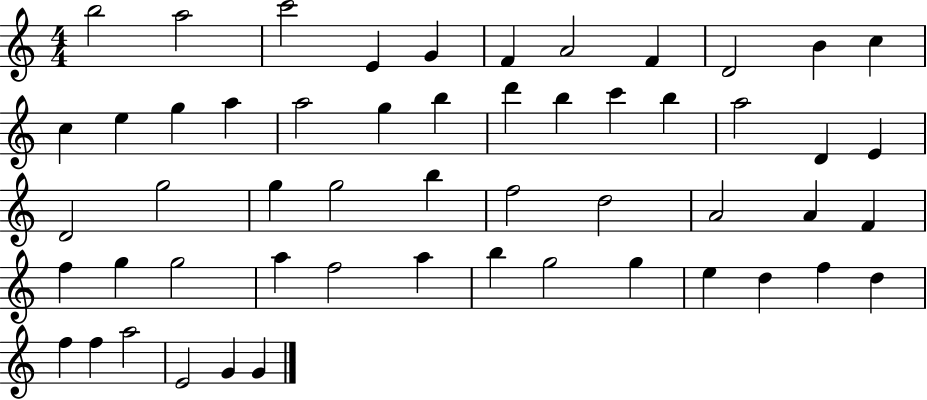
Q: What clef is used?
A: treble